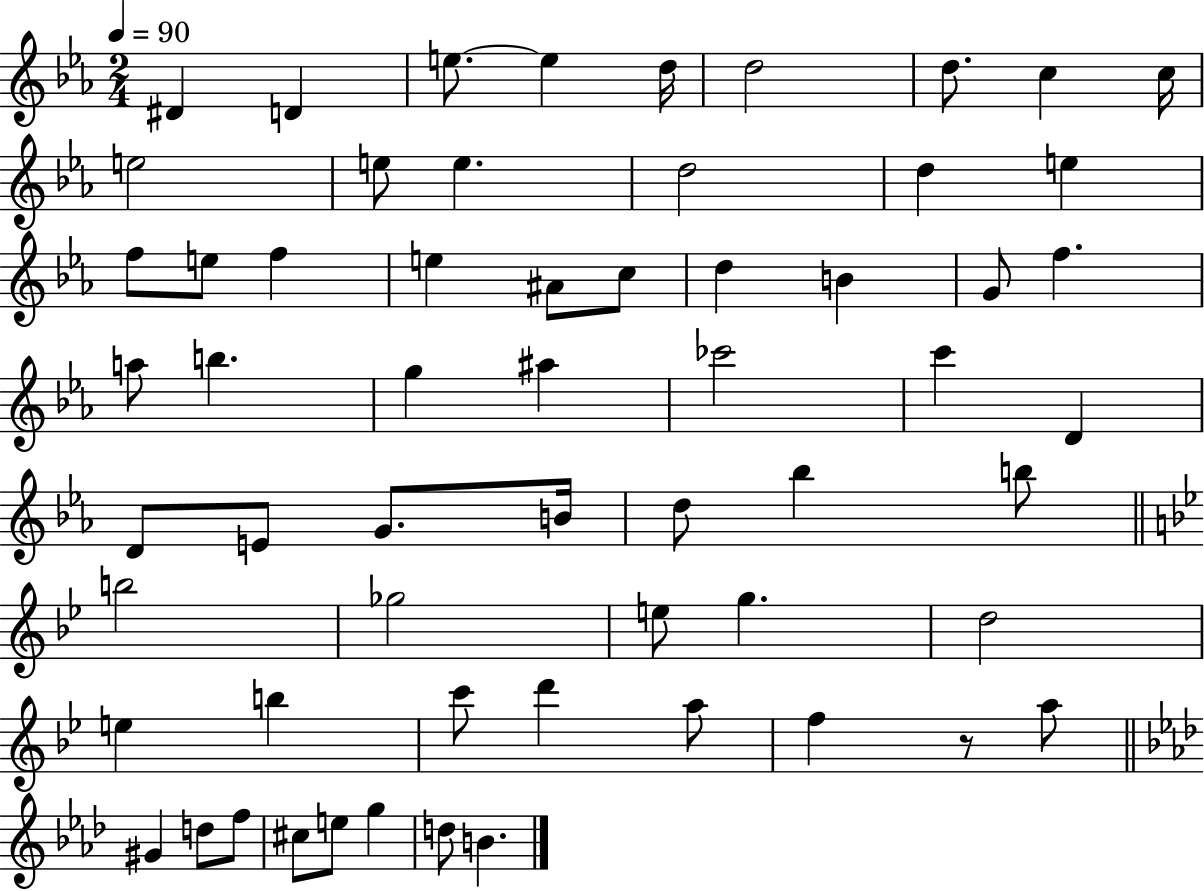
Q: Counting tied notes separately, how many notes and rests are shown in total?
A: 60